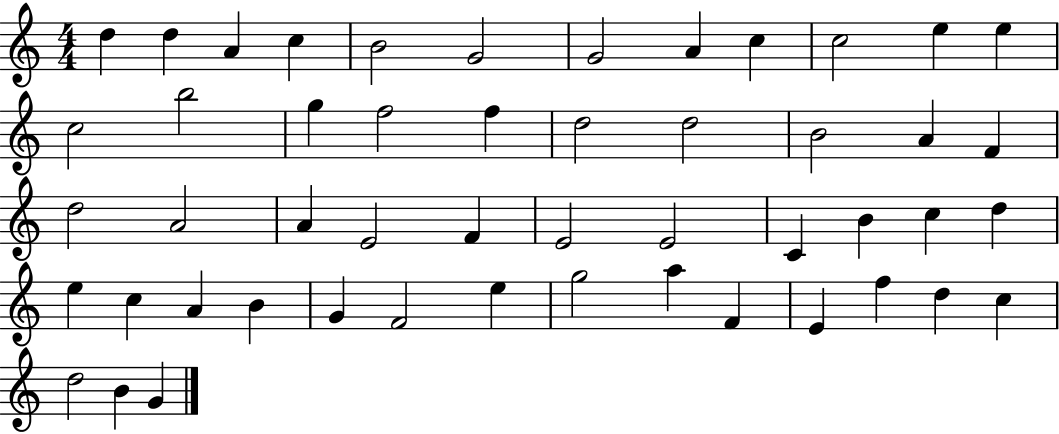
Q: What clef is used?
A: treble